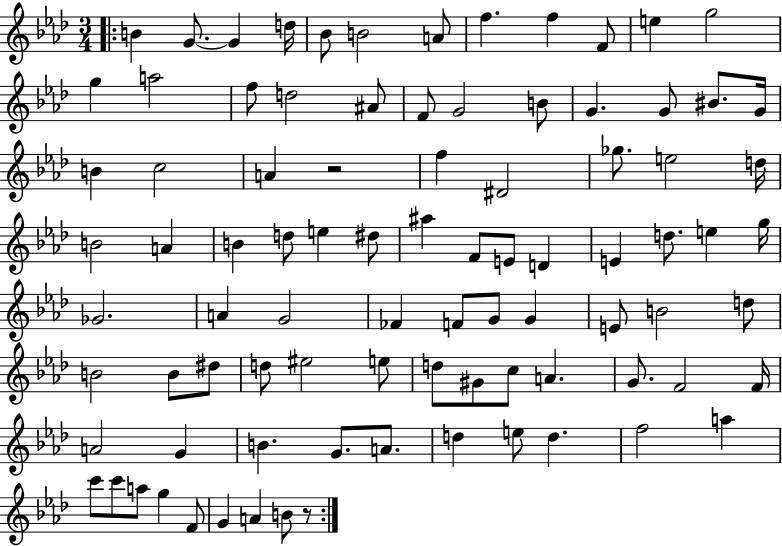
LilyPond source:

{
  \clef treble
  \numericTimeSignature
  \time 3/4
  \key aes \major
  \repeat volta 2 { \bar ".|:" b'4 g'8.~ g'4 d''16 | bes'8 b'2 a'8 | f''4. f''4 f'8 | e''4 g''2 | \break g''4 a''2 | f''8 d''2 ais'8 | f'8 g'2 b'8 | g'4. g'8 bis'8. g'16 | \break b'4 c''2 | a'4 r2 | f''4 dis'2 | ges''8. e''2 d''16 | \break b'2 a'4 | b'4 d''8 e''4 dis''8 | ais''4 f'8 e'8 d'4 | e'4 d''8. e''4 g''16 | \break ges'2. | a'4 g'2 | fes'4 f'8 g'8 g'4 | e'8 b'2 d''8 | \break b'2 b'8 dis''8 | d''8 eis''2 e''8 | d''8 gis'8 c''8 a'4. | g'8. f'2 f'16 | \break a'2 g'4 | b'4. g'8. a'8. | d''4 e''8 d''4. | f''2 a''4 | \break c'''8 c'''8 a''8 g''4 f'8 | g'4 a'4 b'8 r8 | }
}